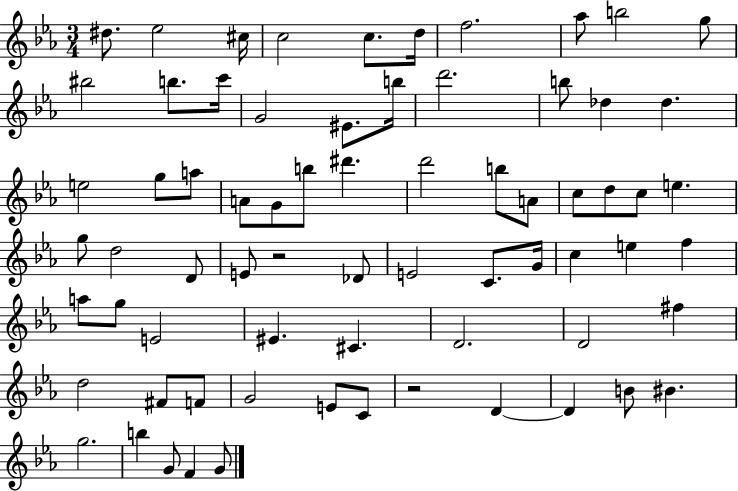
X:1
T:
M:3/4
L:1/8
K:Eb
^d3/2 e4 ^c/2 | c4 c3/2 d/2 | f6 | a =b4 g |
^b4 =b3/2 c'/2 | G4 ^E3/2 =b/2 | d'6 | =b _d2 _d3 |
=e4 g =a | =A G =b ^d'3 | d'4 =b =A | c d c =e3 |
g d4 D | =E z4 _D | =E4 C3/2 G/2 | c2 =e2 f2 |
=a g =E4 | ^E3 ^C3 | D6 | D4 ^f2 |
d4 ^F =F | G4 =E C | z4 D2- | D2 =B ^B3 |
g6 | =b2 G F2 G |]